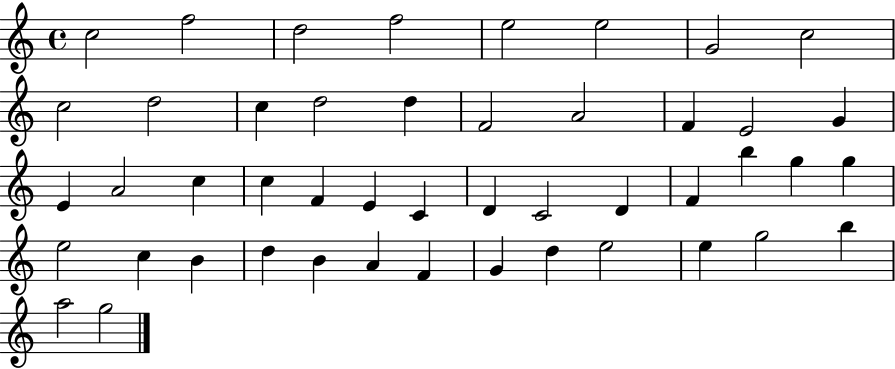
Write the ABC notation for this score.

X:1
T:
M:C
L:1/8
K:C
c4 f4 | d4 f4 | e4 e4 | G4 c4 |
c4 d4 | c2 d4 d2 | F4 A4 | F2 E4 G2 |
E2 A4 c2 | c2 F2 E2 C2 | D2 C4 D2 | F2 b2 g2 g2 |
e4 c2 B2 | d2 B2 A2 F2 | G2 d2 e4 | e2 g4 b2 |
a4 g4 |]